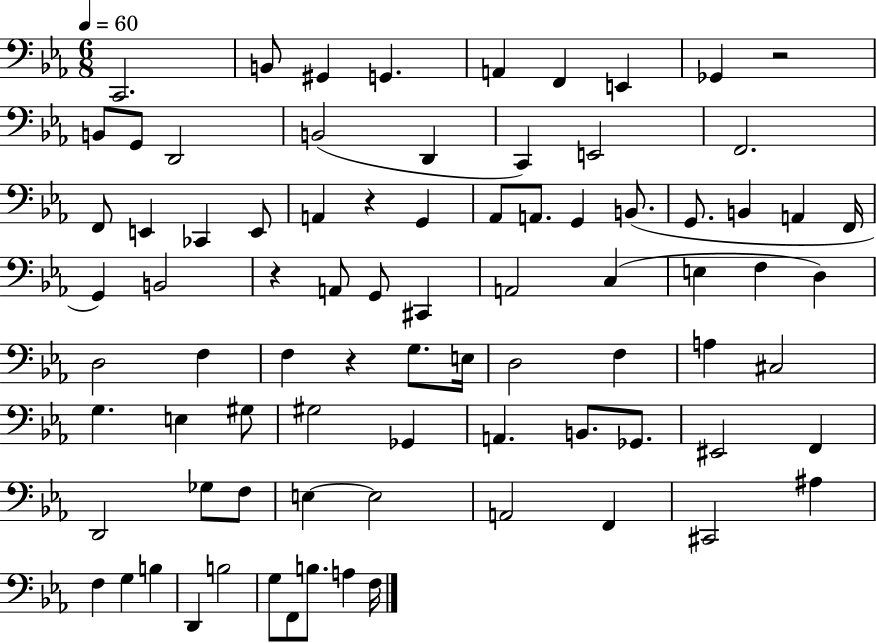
{
  \clef bass
  \numericTimeSignature
  \time 6/8
  \key ees \major
  \tempo 4 = 60
  c,2. | b,8 gis,4 g,4. | a,4 f,4 e,4 | ges,4 r2 | \break b,8 g,8 d,2 | b,2( d,4 | c,4) e,2 | f,2. | \break f,8 e,4 ces,4 e,8 | a,4 r4 g,4 | aes,8 a,8. g,4 b,8.( | g,8. b,4 a,4 f,16 | \break g,4) b,2 | r4 a,8 g,8 cis,4 | a,2 c4( | e4 f4 d4) | \break d2 f4 | f4 r4 g8. e16 | d2 f4 | a4 cis2 | \break g4. e4 gis8 | gis2 ges,4 | a,4. b,8. ges,8. | eis,2 f,4 | \break d,2 ges8 f8 | e4~ e2 | a,2 f,4 | cis,2 ais4 | \break f4 g4 b4 | d,4 b2 | g8 f,8 b8. a4 f16 | \bar "|."
}